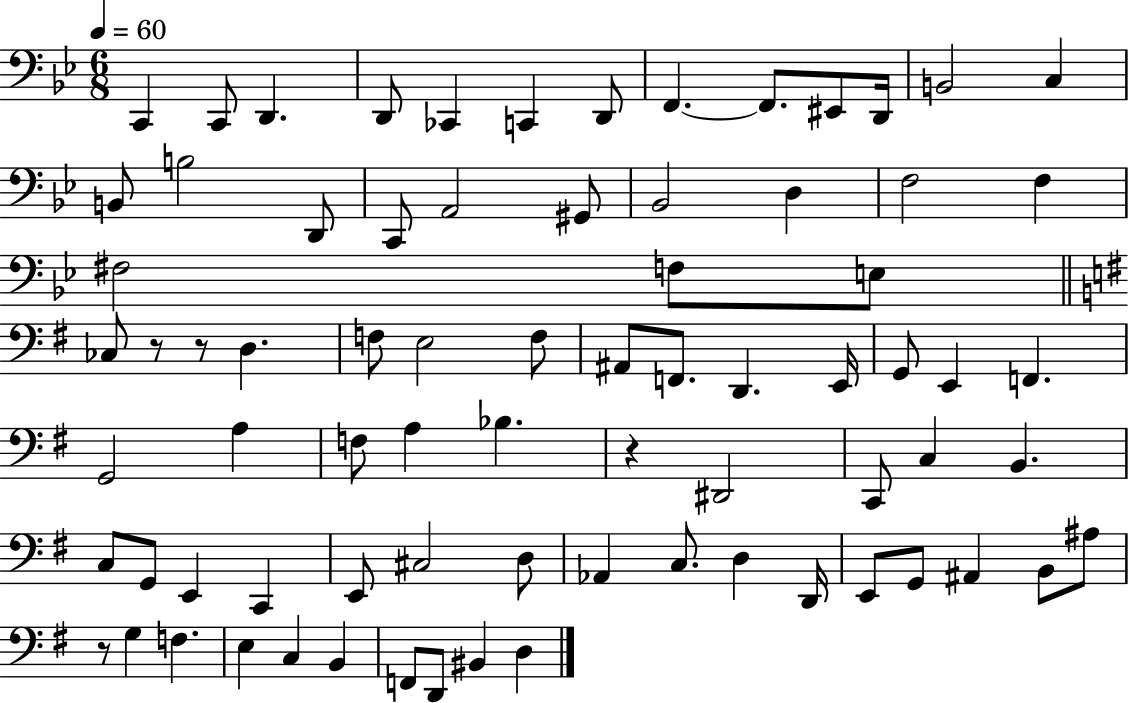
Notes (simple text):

C2/q C2/e D2/q. D2/e Cb2/q C2/q D2/e F2/q. F2/e. E#2/e D2/s B2/h C3/q B2/e B3/h D2/e C2/e A2/h G#2/e Bb2/h D3/q F3/h F3/q F#3/h F3/e E3/e Cb3/e R/e R/e D3/q. F3/e E3/h F3/e A#2/e F2/e. D2/q. E2/s G2/e E2/q F2/q. G2/h A3/q F3/e A3/q Bb3/q. R/q D#2/h C2/e C3/q B2/q. C3/e G2/e E2/q C2/q E2/e C#3/h D3/e Ab2/q C3/e. D3/q D2/s E2/e G2/e A#2/q B2/e A#3/e R/e G3/q F3/q. E3/q C3/q B2/q F2/e D2/e B#2/q D3/q